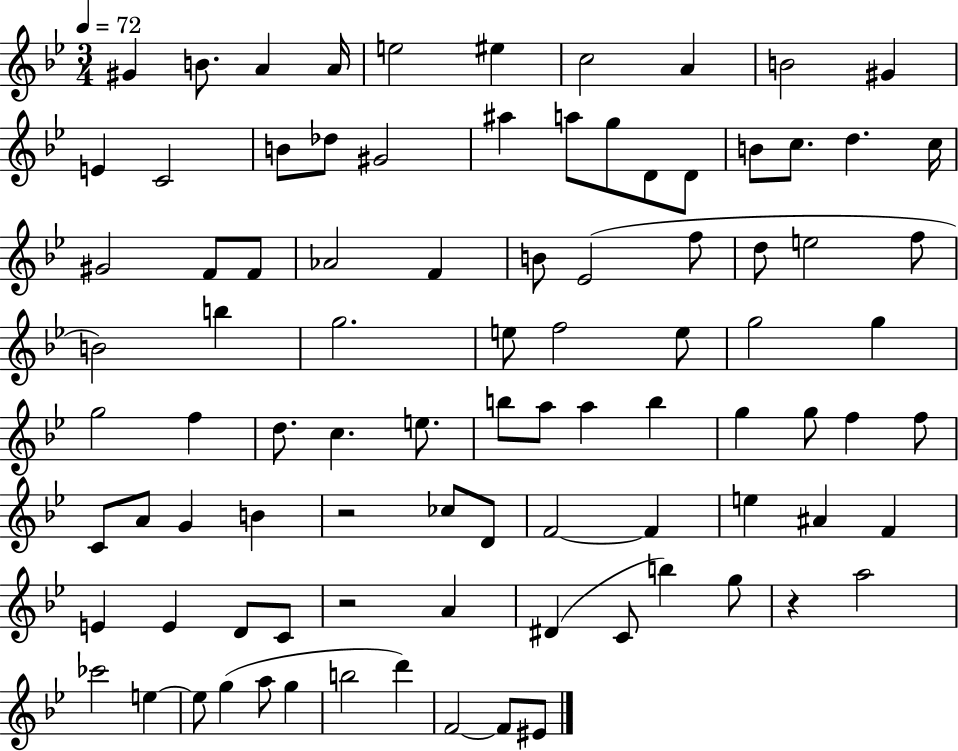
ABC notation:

X:1
T:
M:3/4
L:1/8
Q:1/4=72
K:Bb
^G2 =B3/2 A2 A/2 | =e4 ^e2 | c4 A2 | =B4 ^G2 |
=E2 C4 | =B _d ^G4 | ^a2 =a g D D | =B c3/2 d3 c/2 |
^G4 F F | _A4 F2 | =B (E4 f | d =e4 f |
=B4) =b2 | g6 | =e f4 =e | g4 g2 |
g4 f2 | d3/2 c3 =e3/2 | =b a a2 =b2 | g2 g f2 f |
C A G2 =B2 | z4 _c D | F4- F2 | =e2 ^A2 F2 |
=E2 =E2 D C | z4 A2 | (^D2 C =b2) g | z2 a4 |
_c'4 =e2- | =e (g2 a g2 | =b4 d'2) | F4- F ^E |]